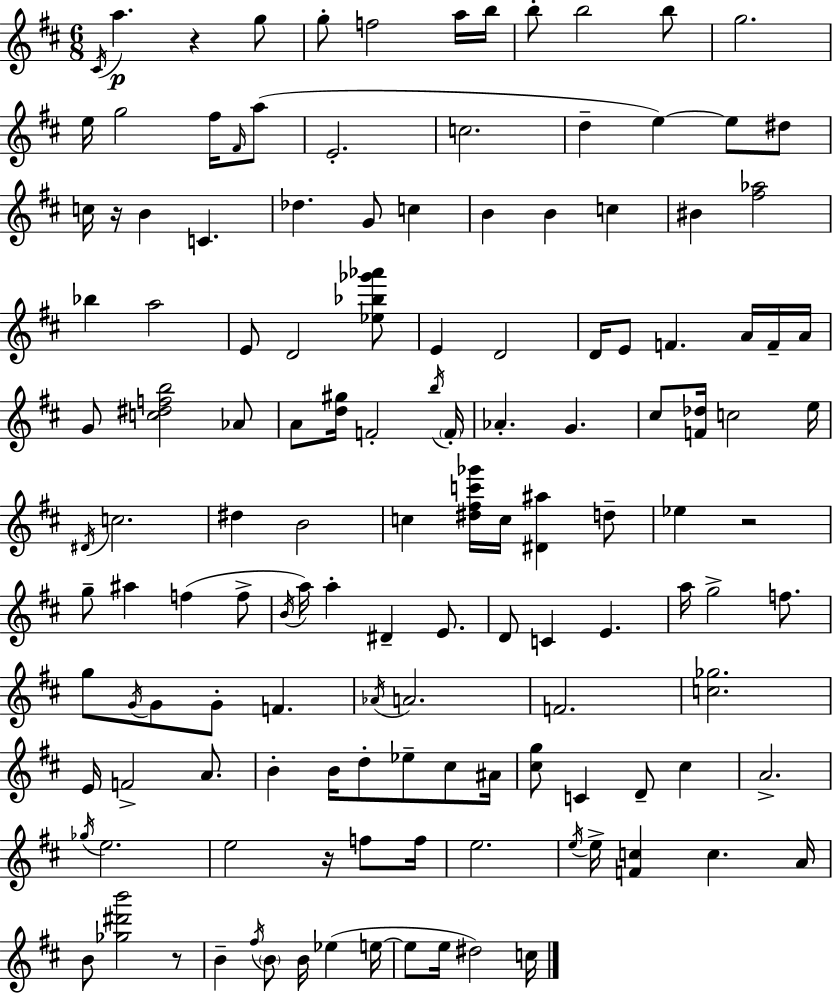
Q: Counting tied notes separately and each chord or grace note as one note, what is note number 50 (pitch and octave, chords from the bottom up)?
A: A4